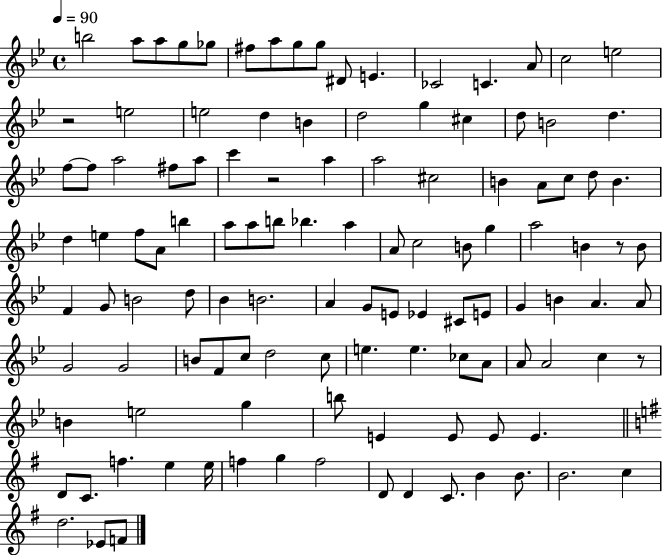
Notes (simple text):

B5/h A5/e A5/e G5/e Gb5/e F#5/e A5/e G5/e G5/e D#4/e E4/q. Cb4/h C4/q. A4/e C5/h E5/h R/h E5/h E5/h D5/q B4/q D5/h G5/q C#5/q D5/e B4/h D5/q. F5/e F5/e A5/h F#5/e A5/e C6/q R/h A5/q A5/h C#5/h B4/q A4/e C5/e D5/e B4/q. D5/q E5/q F5/e A4/e B5/q A5/e A5/e B5/e Bb5/q. A5/q A4/e C5/h B4/e G5/q A5/h B4/q R/e B4/e F4/q G4/e B4/h D5/e Bb4/q B4/h. A4/q G4/e E4/e Eb4/q C#4/e E4/e G4/q B4/q A4/q. A4/e G4/h G4/h B4/e F4/e C5/e D5/h C5/e E5/q. E5/q. Cb5/e A4/e A4/e A4/h C5/q R/e B4/q E5/h G5/q B5/e E4/q E4/e E4/e E4/q. D4/e C4/e. F5/q. E5/q E5/s F5/q G5/q F5/h D4/e D4/q C4/e. B4/q B4/e. B4/h. C5/q D5/h. Eb4/e F4/e